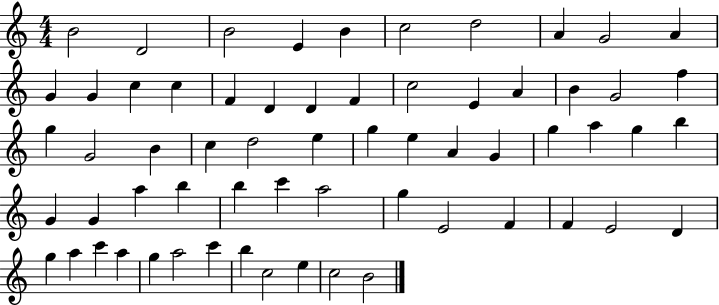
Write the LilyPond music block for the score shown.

{
  \clef treble
  \numericTimeSignature
  \time 4/4
  \key c \major
  b'2 d'2 | b'2 e'4 b'4 | c''2 d''2 | a'4 g'2 a'4 | \break g'4 g'4 c''4 c''4 | f'4 d'4 d'4 f'4 | c''2 e'4 a'4 | b'4 g'2 f''4 | \break g''4 g'2 b'4 | c''4 d''2 e''4 | g''4 e''4 a'4 g'4 | g''4 a''4 g''4 b''4 | \break g'4 g'4 a''4 b''4 | b''4 c'''4 a''2 | g''4 e'2 f'4 | f'4 e'2 d'4 | \break g''4 a''4 c'''4 a''4 | g''4 a''2 c'''4 | b''4 c''2 e''4 | c''2 b'2 | \break \bar "|."
}